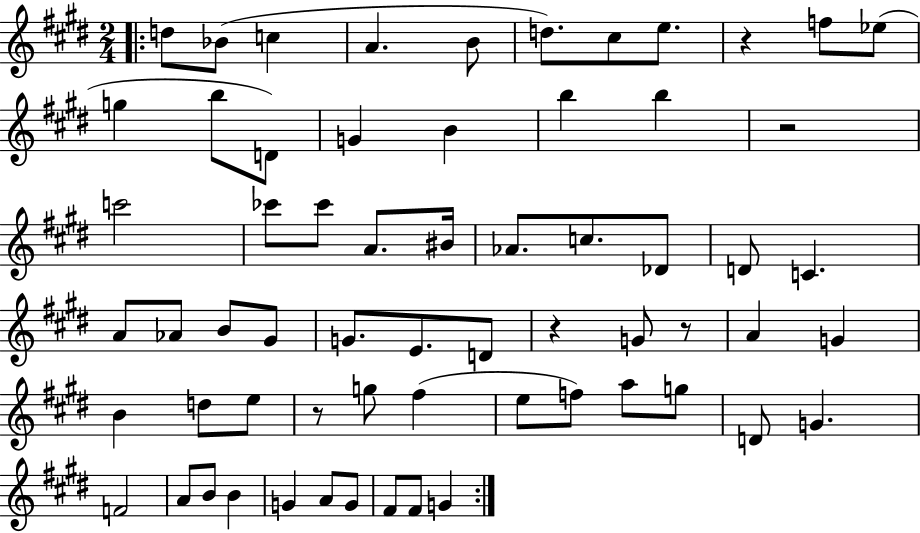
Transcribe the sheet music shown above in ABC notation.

X:1
T:
M:2/4
L:1/8
K:E
|: =d (_B =c2 | A3 B | =d3/2) c e3/2 | z2 =f (_e |
=g2 b =D) | =G2 B2 | b2 b2 | z4 |
=c'4 | _c' _c' A3/2 ^B/2 | _A3/2 =c3/2 _D | =D =C3 |
A _A B G | =G3/2 E3/2 =D | z2 =G z | A2 =G2 |
B2 =d e | z =g (f2 | e =f) a =g | =D =G3 |
=F4 | A B B2 | =G2 A =G | F F =G2 :|